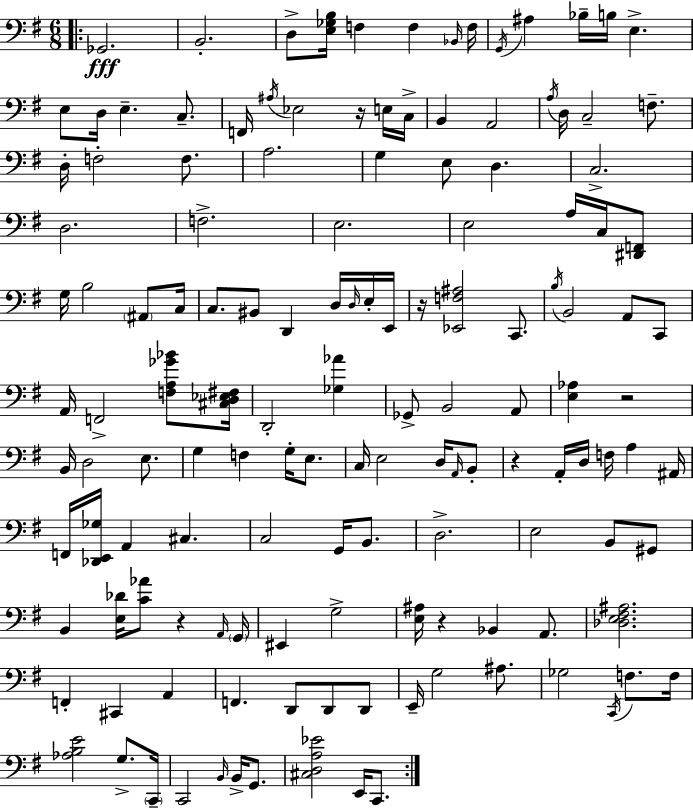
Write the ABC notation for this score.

X:1
T:
M:6/8
L:1/8
K:Em clef=bass
|: !fff!_G,,6 | .B,,6 | !accent!D, [E,_G,B,]/2 =F,2 =F,2 {_B,,/2} =F,/2 | {/G,,/2} ^A,2 !tenuto!_B,/2 =B,/2 !accent!E,3 |
E, D,/2 !tenuto!E,3 !tenuto!C,3/2 | =F,,/2 {/^A,/2} _E,4 z/2 =E,/2 !accent!C,/2 | B,,2 A,,4 | {/A,/2} D,/2 !tenuto!C,4 !tenuto!=F,3/2 |
.D,/2 .=F,4 =F,3/2 | A,6 | G,2 E, D,3 | !accent!C,6 |
D,6 | !accent!=F,6 | E,6 | E,4 A,/2 C,/2 [^D,,=F,,] |
G,/2 B,4 ^A,, C,/2 | C,3/2 ^B,, D,,2 D,/2 {D,/2} .E,/2 E,,/2 | z/2 [_E,,=F,^A,]4 C,,3/2 | {/B,/2} B,,4 A,, C,, |
A,,/2 !accent!=F,,4 [=F,A,_G_B] [^C,D,_E,^F,]/2 | .D,,4 [_G,_A]2 | !accent!_G,, B,,4 A,, | [E,_A,]2 z4 |
B,,/2 D,4 E,3/2 | G,2 =F,2 .G,/2 E,3/2 | C,/2 E,4 D,/2 {A,,/2} .B,, | z2 .A,,/2 D,/2 =F,/2 A,2 ^A,,/2 |
=F,,/2 [_D,,E,,_G,]/2 A,,2 ^C,3 | C,4 G,,/2 B,,3/2 | !accent!D,6 | E,4 B,, ^G,, |
B,,2 [E,_D]/2 [C_A] z2 {=A,,/2} G,,/2 | ^E,,2 !accent!G,4 | [E,^A,]/2 z2 _B,,2 =A,,3/2 | [_D,E,F,^A,]6 |
.=F,,2 ^C,,2 A,,2 | =F,,3 D,, D,, D,, | !tenuto!E,,/2 G,4 ^A,3/2 | _G,4 {/C,,/2} =F,3/2 =F,/2 |
[_A,B,E]4 !accent!G,3/2 !tenuto!C,,/2 | C,,4 {B,,/2} !accent!B,,/2 G,,3/2 | [^C,D,A,_E]4 =E,,/2 =C,,3/2 :|